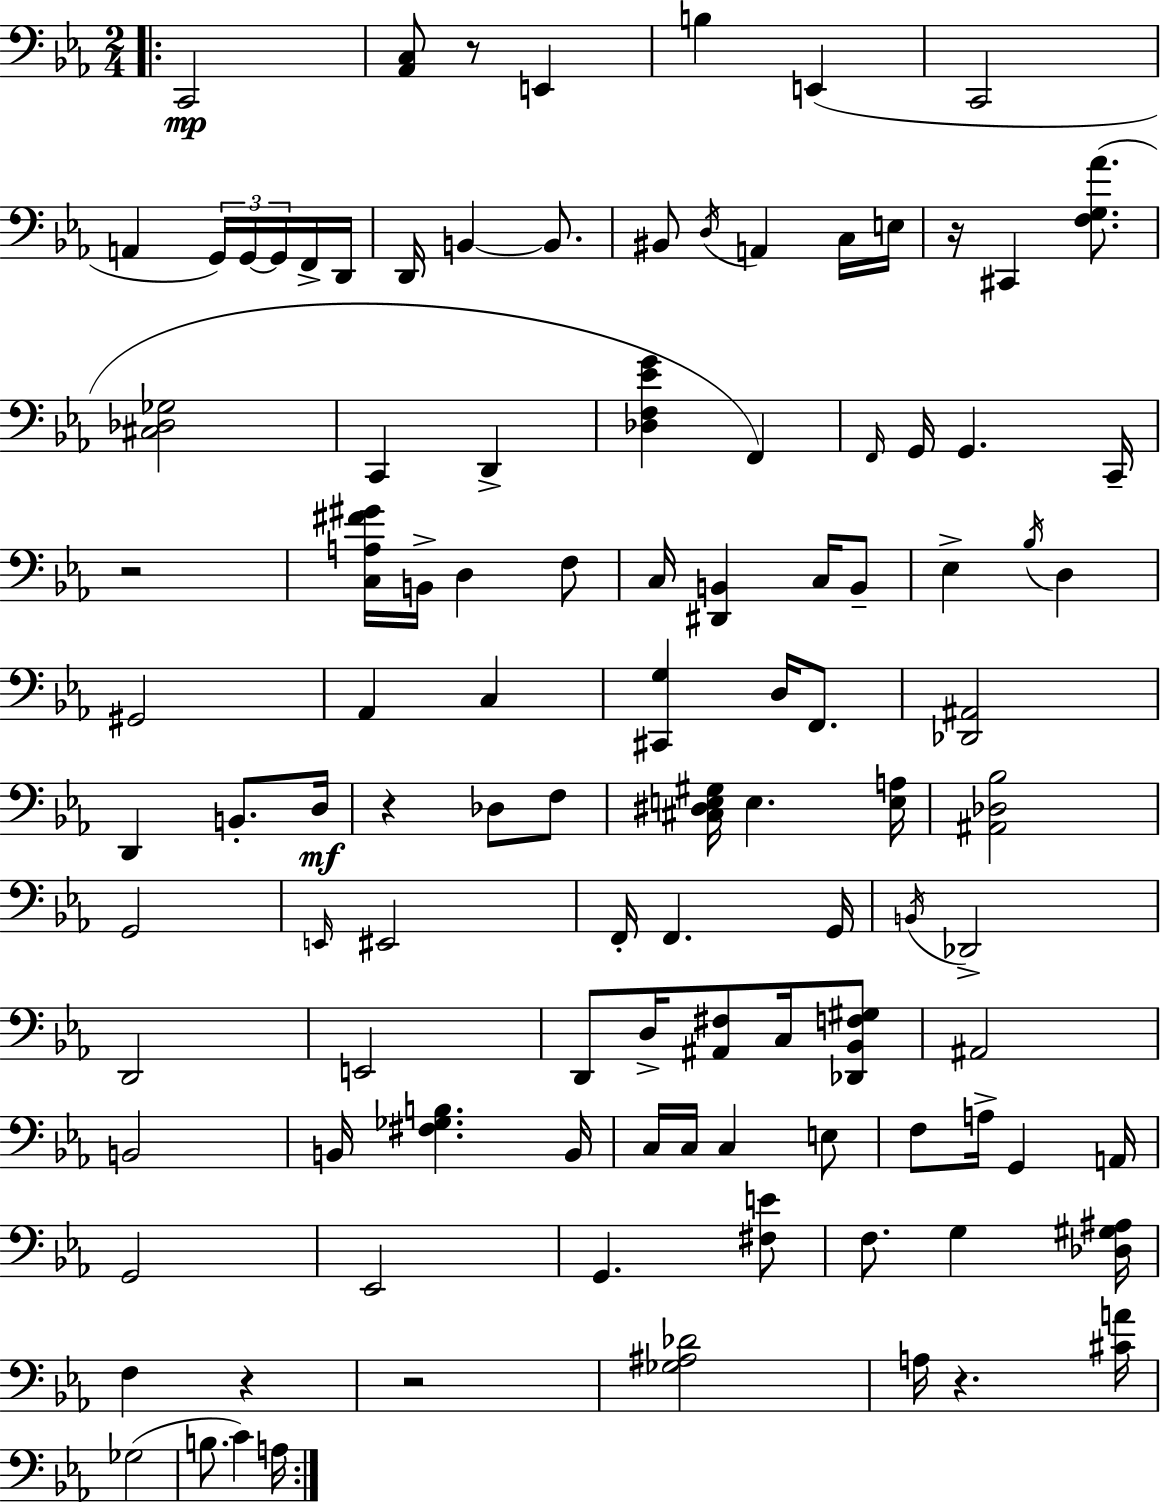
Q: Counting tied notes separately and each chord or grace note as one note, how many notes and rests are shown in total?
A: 108